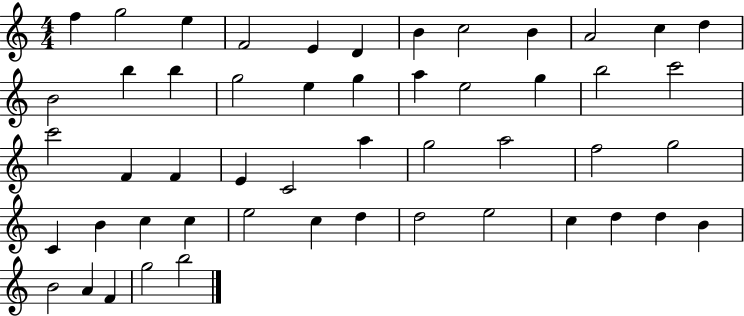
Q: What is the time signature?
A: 4/4